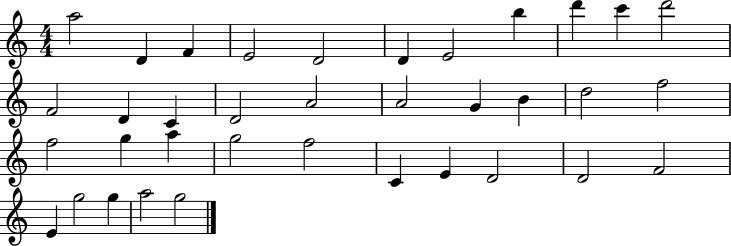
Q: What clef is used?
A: treble